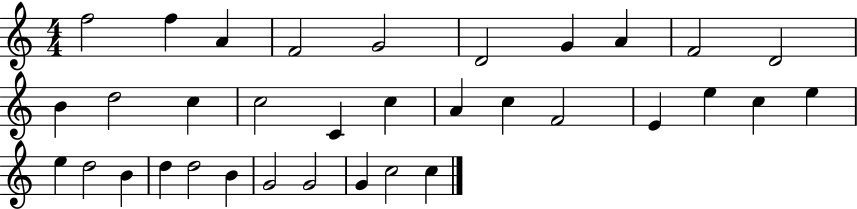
F5/h F5/q A4/q F4/h G4/h D4/h G4/q A4/q F4/h D4/h B4/q D5/h C5/q C5/h C4/q C5/q A4/q C5/q F4/h E4/q E5/q C5/q E5/q E5/q D5/h B4/q D5/q D5/h B4/q G4/h G4/h G4/q C5/h C5/q